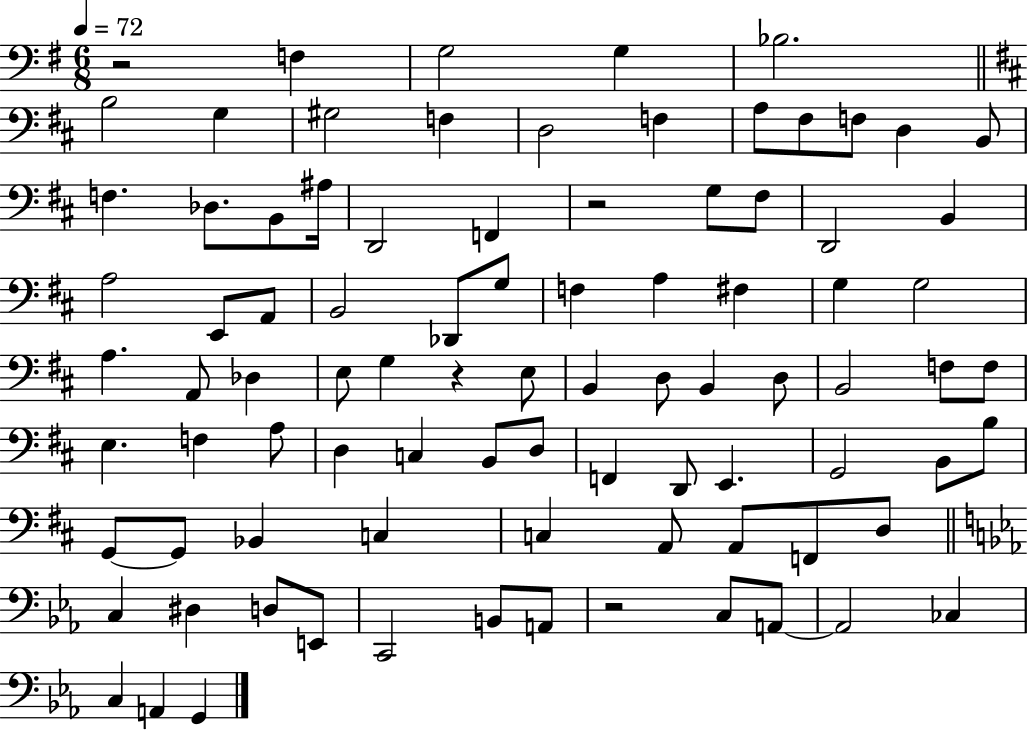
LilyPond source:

{
  \clef bass
  \numericTimeSignature
  \time 6/8
  \key g \major
  \tempo 4 = 72
  r2 f4 | g2 g4 | bes2. | \bar "||" \break \key b \minor b2 g4 | gis2 f4 | d2 f4 | a8 fis8 f8 d4 b,8 | \break f4. des8. b,8 ais16 | d,2 f,4 | r2 g8 fis8 | d,2 b,4 | \break a2 e,8 a,8 | b,2 des,8 g8 | f4 a4 fis4 | g4 g2 | \break a4. a,8 des4 | e8 g4 r4 e8 | b,4 d8 b,4 d8 | b,2 f8 f8 | \break e4. f4 a8 | d4 c4 b,8 d8 | f,4 d,8 e,4. | g,2 b,8 b8 | \break g,8~ g,8 bes,4 c4 | c4 a,8 a,8 f,8 d8 | \bar "||" \break \key ees \major c4 dis4 d8 e,8 | c,2 b,8 a,8 | r2 c8 a,8~ | a,2 ces4 | \break c4 a,4 g,4 | \bar "|."
}